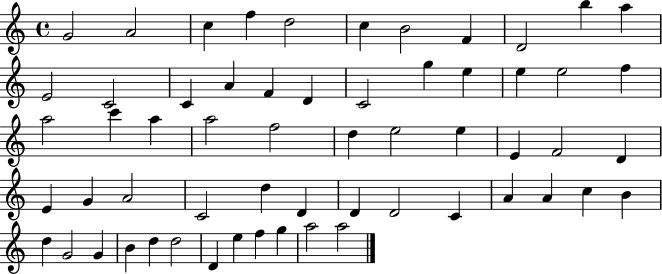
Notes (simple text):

G4/h A4/h C5/q F5/q D5/h C5/q B4/h F4/q D4/h B5/q A5/q E4/h C4/h C4/q A4/q F4/q D4/q C4/h G5/q E5/q E5/q E5/h F5/q A5/h C6/q A5/q A5/h F5/h D5/q E5/h E5/q E4/q F4/h D4/q E4/q G4/q A4/h C4/h D5/q D4/q D4/q D4/h C4/q A4/q A4/q C5/q B4/q D5/q G4/h G4/q B4/q D5/q D5/h D4/q E5/q F5/q G5/q A5/h A5/h